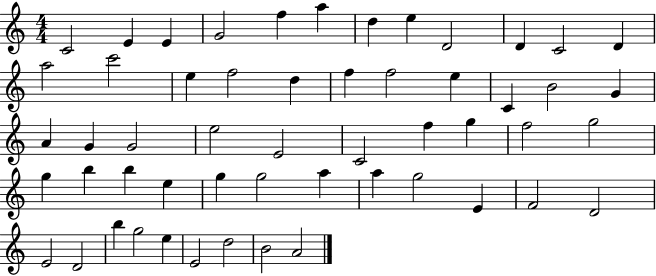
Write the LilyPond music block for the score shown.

{
  \clef treble
  \numericTimeSignature
  \time 4/4
  \key c \major
  c'2 e'4 e'4 | g'2 f''4 a''4 | d''4 e''4 d'2 | d'4 c'2 d'4 | \break a''2 c'''2 | e''4 f''2 d''4 | f''4 f''2 e''4 | c'4 b'2 g'4 | \break a'4 g'4 g'2 | e''2 e'2 | c'2 f''4 g''4 | f''2 g''2 | \break g''4 b''4 b''4 e''4 | g''4 g''2 a''4 | a''4 g''2 e'4 | f'2 d'2 | \break e'2 d'2 | b''4 g''2 e''4 | e'2 d''2 | b'2 a'2 | \break \bar "|."
}